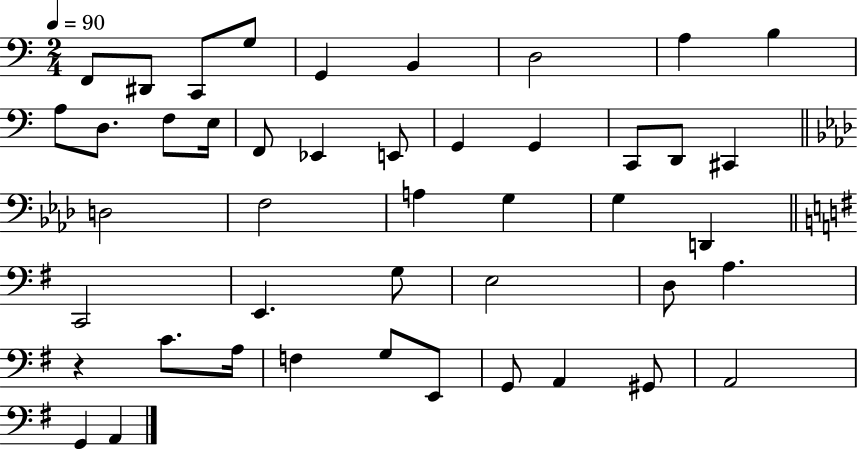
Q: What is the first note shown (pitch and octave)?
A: F2